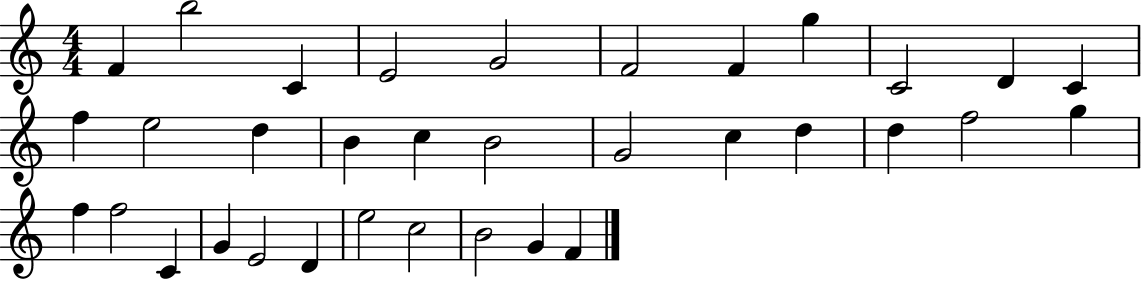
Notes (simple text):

F4/q B5/h C4/q E4/h G4/h F4/h F4/q G5/q C4/h D4/q C4/q F5/q E5/h D5/q B4/q C5/q B4/h G4/h C5/q D5/q D5/q F5/h G5/q F5/q F5/h C4/q G4/q E4/h D4/q E5/h C5/h B4/h G4/q F4/q